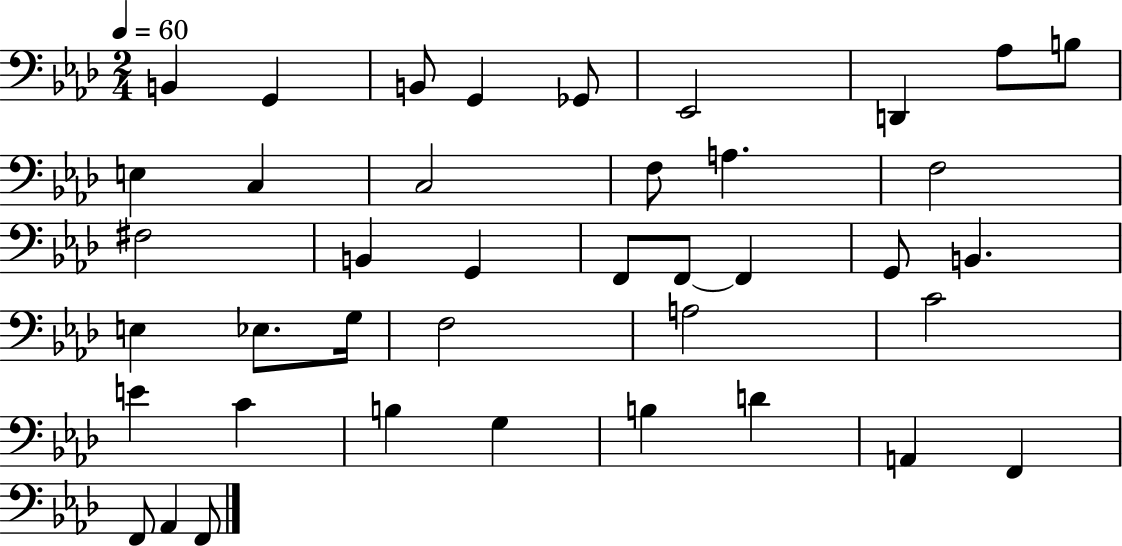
X:1
T:
M:2/4
L:1/8
Q:1/4=60
K:Ab clef=bass
=B,,2 G,,2 | =B,, G,,2 _G,, | E,,4 | =D,,2 A, =B, |
=E,2 C,2 | C,4 | F, =A,3 | F,4 |
^F,4 | =B,,2 G,,2 | F,, F,,- F,,2 | G,, =B,,3 |
=E,2 _E,3/2 G,/2 | F,4 | =A,4 | C4 |
=E2 C2 | =B,2 G,2 | =B,2 =D2 | =A,,2 F,,2 |
F,, A,,2 F,, |]